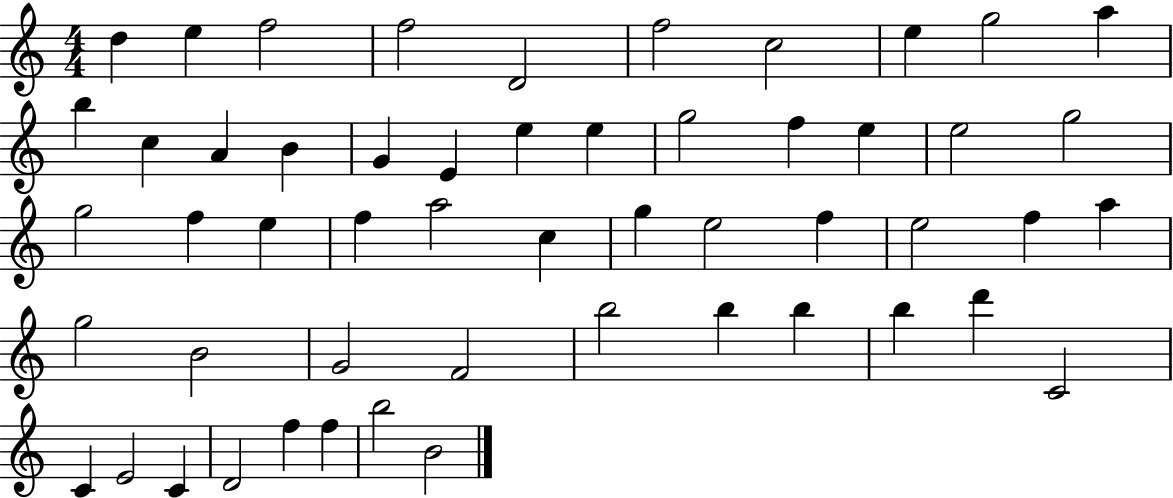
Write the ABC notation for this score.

X:1
T:
M:4/4
L:1/8
K:C
d2 e2 f4 | f4 D4 | f4 c4 | e2 g4 a2 |
b2 c2 A2 B2 | G2 E2 e2 e2 | g4 f2 e2 | e4 g4 |
g4 f2 e2 | f2 a4 c2 | g2 e4 f2 | e4 f2 a2 |
g4 B4 | G4 F4 | b4 b2 b2 | b2 d'2 C4 |
C2 E4 C2 | D4 f2 f2 | b4 B4 |]